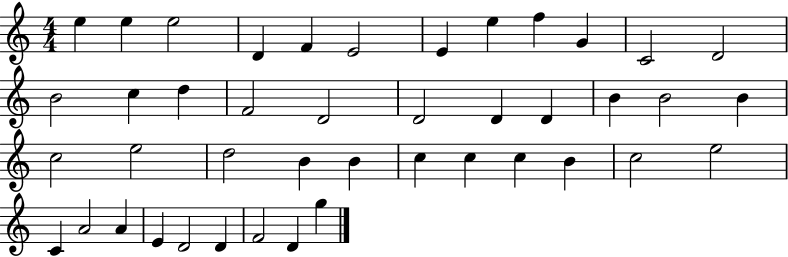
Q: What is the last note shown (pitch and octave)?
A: G5